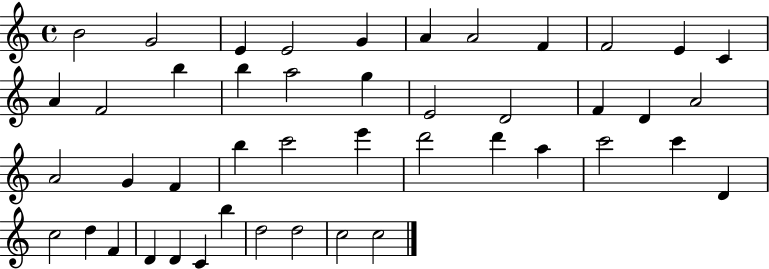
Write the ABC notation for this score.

X:1
T:
M:C
L:1/8
K:C
B4 G4 | E2 E4 G2 | A2 A4 F2 | F4 E2 C2 |
A2 F4 b2 | b2 a4 g2 | E4 D4 | F2 D2 A4 |
A4 G2 F2 | b2 c'4 e'2 | d'4 d'2 a2 | c'4 c'2 D2 |
c4 d2 F2 | D2 D2 C2 b2 | d4 d4 | c4 c4 |]